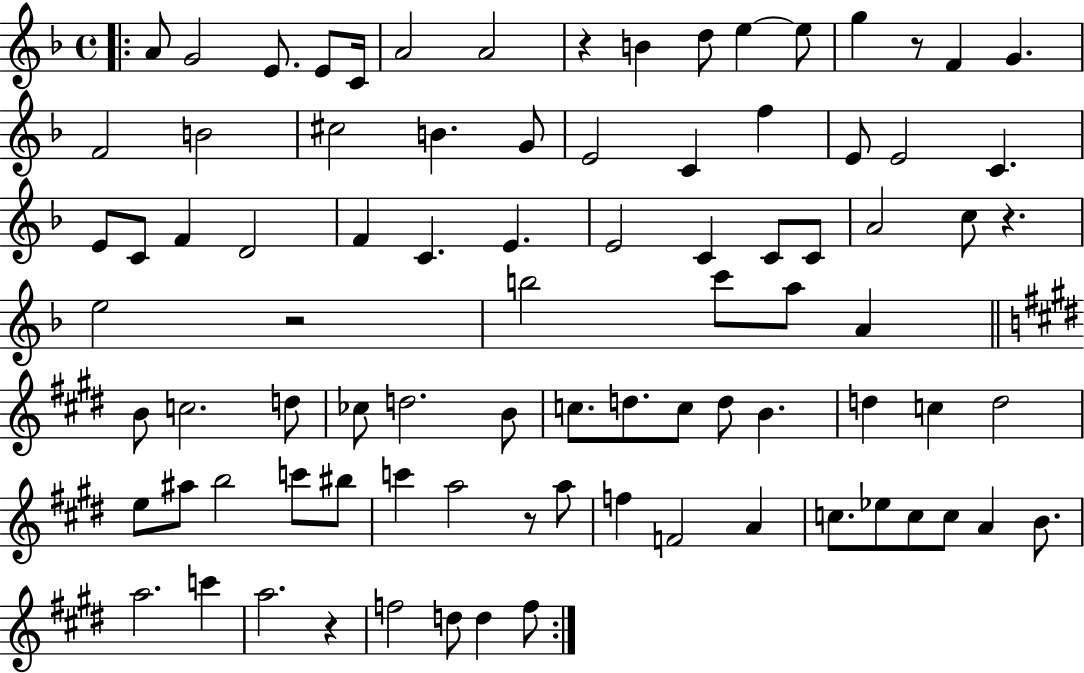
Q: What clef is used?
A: treble